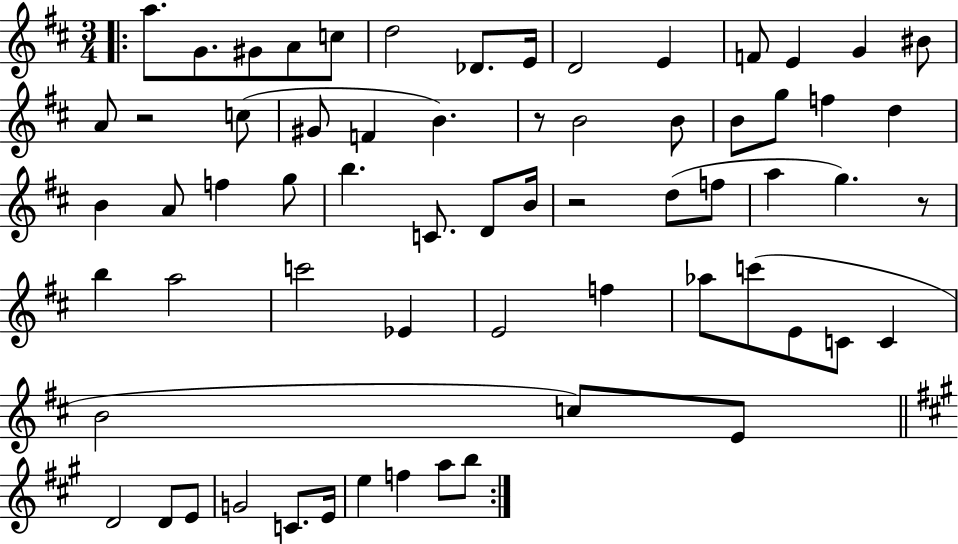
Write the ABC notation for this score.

X:1
T:
M:3/4
L:1/8
K:D
|: a3/2 G3/2 ^G A =c | d4 _D3/2 E/2 | D4 E2 | =F E2 G2 ^B |
A z4 (=c | ^G =F2 B3) | z B4 B | B g =f2 d2 |
B2 A =f2 g | b3 =C3/2 D B/2 | z4 (d =f | a2 g3) z |
b2 a4 | =c'4 _E2 | E4 =f2 | _a (=c' E =C =C2 |
B4 =c) E ||
K:A
D4 D E | =G4 =C3/2 E/2 | e2 =f2 a b :|